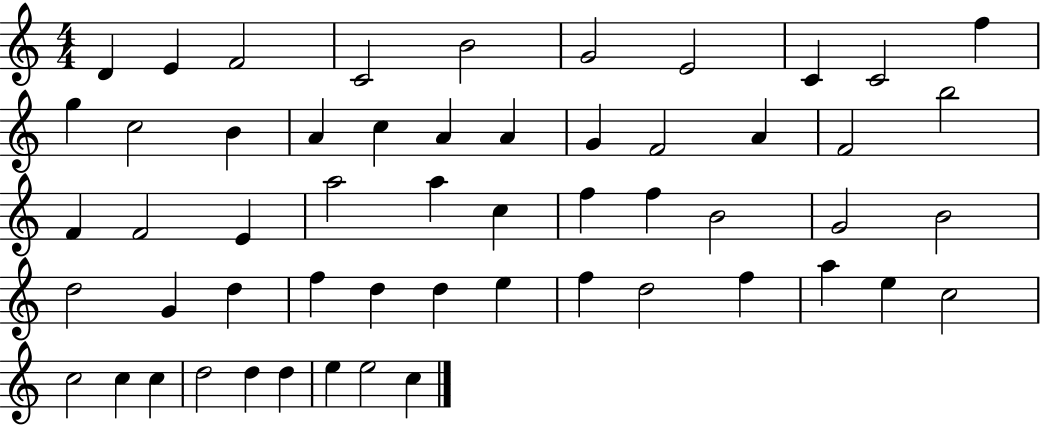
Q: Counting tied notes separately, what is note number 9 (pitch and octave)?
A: C4